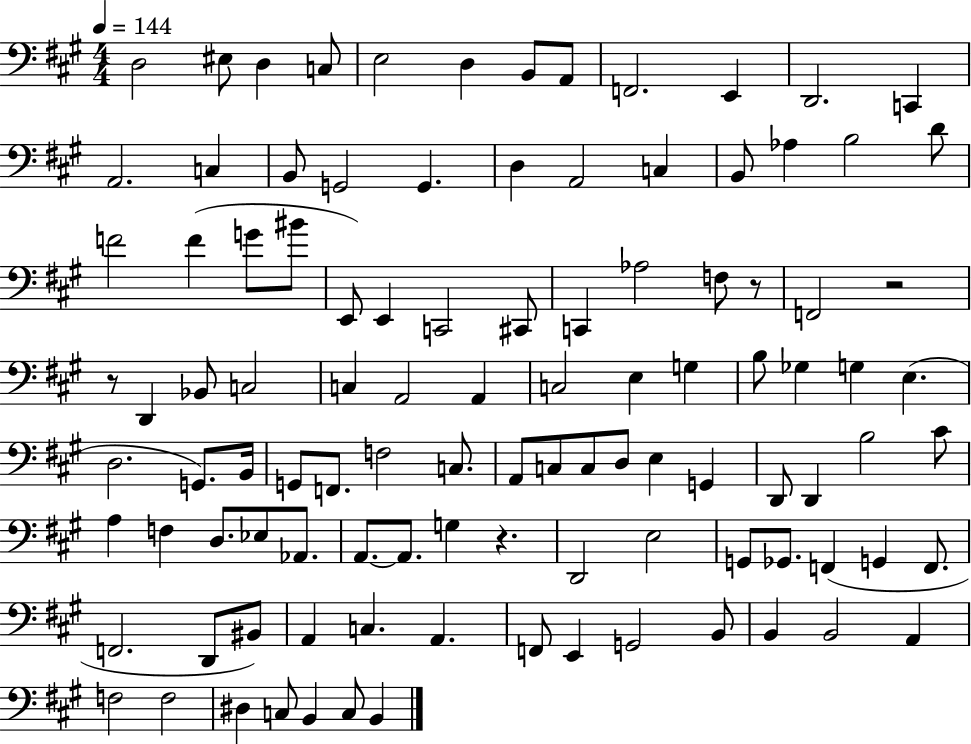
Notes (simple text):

D3/h E#3/e D3/q C3/e E3/h D3/q B2/e A2/e F2/h. E2/q D2/h. C2/q A2/h. C3/q B2/e G2/h G2/q. D3/q A2/h C3/q B2/e Ab3/q B3/h D4/e F4/h F4/q G4/e B#4/e E2/e E2/q C2/h C#2/e C2/q Ab3/h F3/e R/e F2/h R/h R/e D2/q Bb2/e C3/h C3/q A2/h A2/q C3/h E3/q G3/q B3/e Gb3/q G3/q E3/q. D3/h. G2/e. B2/s G2/e F2/e. F3/h C3/e. A2/e C3/e C3/e D3/e E3/q G2/q D2/e D2/q B3/h C#4/e A3/q F3/q D3/e. Eb3/e Ab2/e. A2/e. A2/e. G3/q R/q. D2/h E3/h G2/e Gb2/e. F2/q G2/q F2/e. F2/h. D2/e B#2/e A2/q C3/q. A2/q. F2/e E2/q G2/h B2/e B2/q B2/h A2/q F3/h F3/h D#3/q C3/e B2/q C3/e B2/q